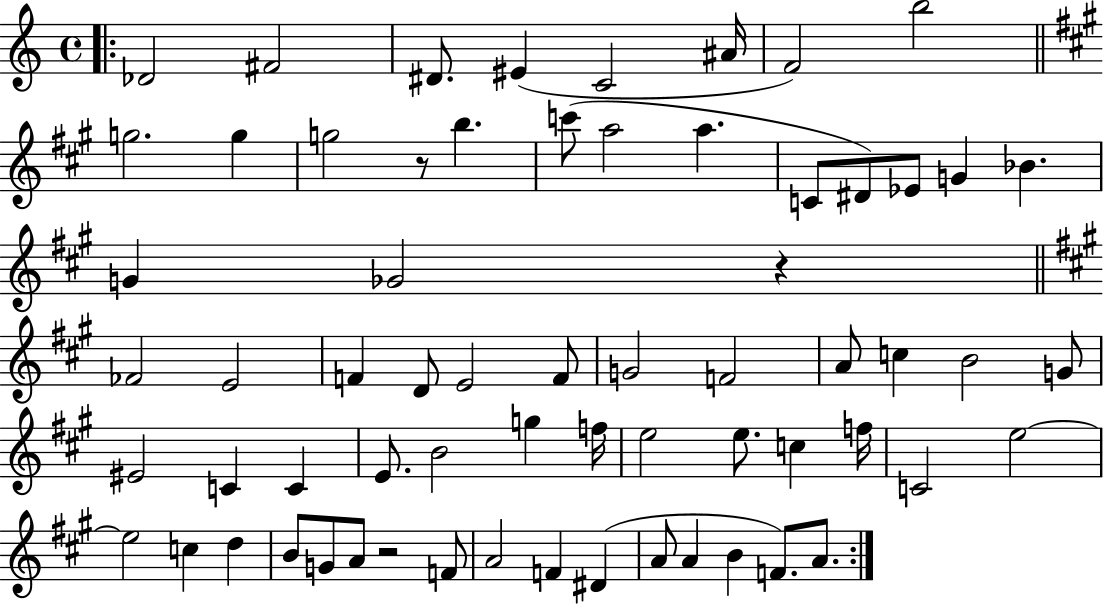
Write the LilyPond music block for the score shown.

{
  \clef treble
  \time 4/4
  \defaultTimeSignature
  \key c \major
  \repeat volta 2 { \bar ".|:" des'2 fis'2 | dis'8. eis'4( c'2 ais'16 | f'2) b''2 | \bar "||" \break \key a \major g''2. g''4 | g''2 r8 b''4. | c'''8( a''2 a''4. | c'8 dis'8) ees'8 g'4 bes'4. | \break g'4 ges'2 r4 | \bar "||" \break \key a \major fes'2 e'2 | f'4 d'8 e'2 f'8 | g'2 f'2 | a'8 c''4 b'2 g'8 | \break eis'2 c'4 c'4 | e'8. b'2 g''4 f''16 | e''2 e''8. c''4 f''16 | c'2 e''2~ | \break e''2 c''4 d''4 | b'8 g'8 a'8 r2 f'8 | a'2 f'4 dis'4( | a'8 a'4 b'4 f'8.) a'8. | \break }
}